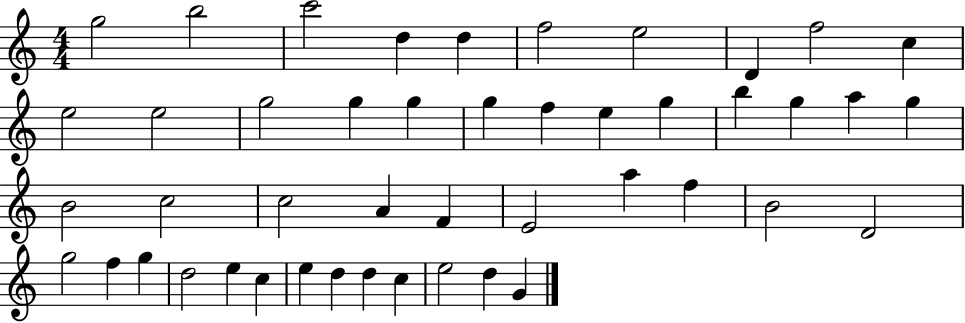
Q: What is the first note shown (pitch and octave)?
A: G5